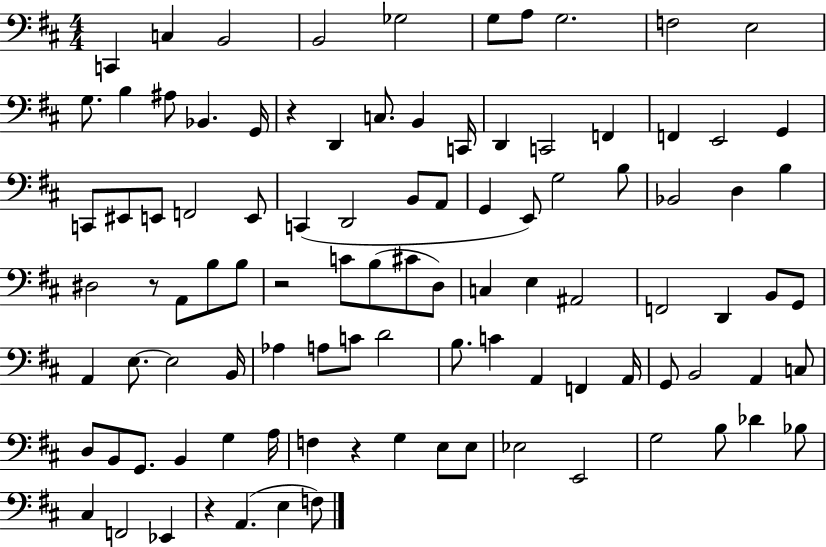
C2/q C3/q B2/h B2/h Gb3/h G3/e A3/e G3/h. F3/h E3/h G3/e. B3/q A#3/e Bb2/q. G2/s R/q D2/q C3/e. B2/q C2/s D2/q C2/h F2/q F2/q E2/h G2/q C2/e E#2/e E2/e F2/h E2/e C2/q D2/h B2/e A2/e G2/q E2/e G3/h B3/e Bb2/h D3/q B3/q D#3/h R/e A2/e B3/e B3/e R/h C4/e B3/e C#4/e D3/e C3/q E3/q A#2/h F2/h D2/q B2/e G2/e A2/q E3/e. E3/h B2/s Ab3/q A3/e C4/e D4/h B3/e. C4/q A2/q F2/q A2/s G2/e B2/h A2/q C3/e D3/e B2/e G2/e. B2/q G3/q A3/s F3/q R/q G3/q E3/e E3/e Eb3/h E2/h G3/h B3/e Db4/q Bb3/e C#3/q F2/h Eb2/q R/q A2/q. E3/q F3/e